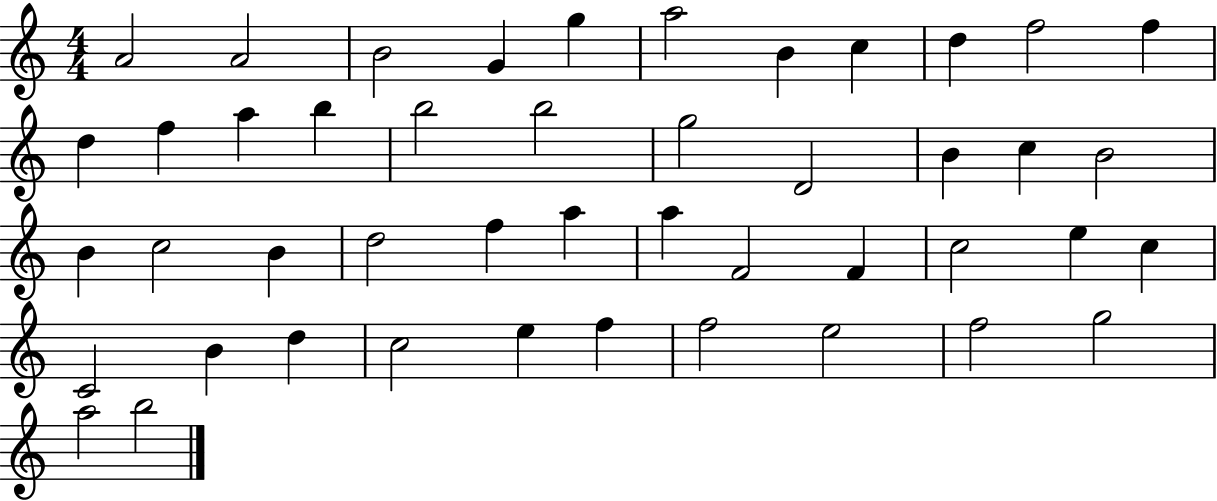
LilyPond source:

{
  \clef treble
  \numericTimeSignature
  \time 4/4
  \key c \major
  a'2 a'2 | b'2 g'4 g''4 | a''2 b'4 c''4 | d''4 f''2 f''4 | \break d''4 f''4 a''4 b''4 | b''2 b''2 | g''2 d'2 | b'4 c''4 b'2 | \break b'4 c''2 b'4 | d''2 f''4 a''4 | a''4 f'2 f'4 | c''2 e''4 c''4 | \break c'2 b'4 d''4 | c''2 e''4 f''4 | f''2 e''2 | f''2 g''2 | \break a''2 b''2 | \bar "|."
}